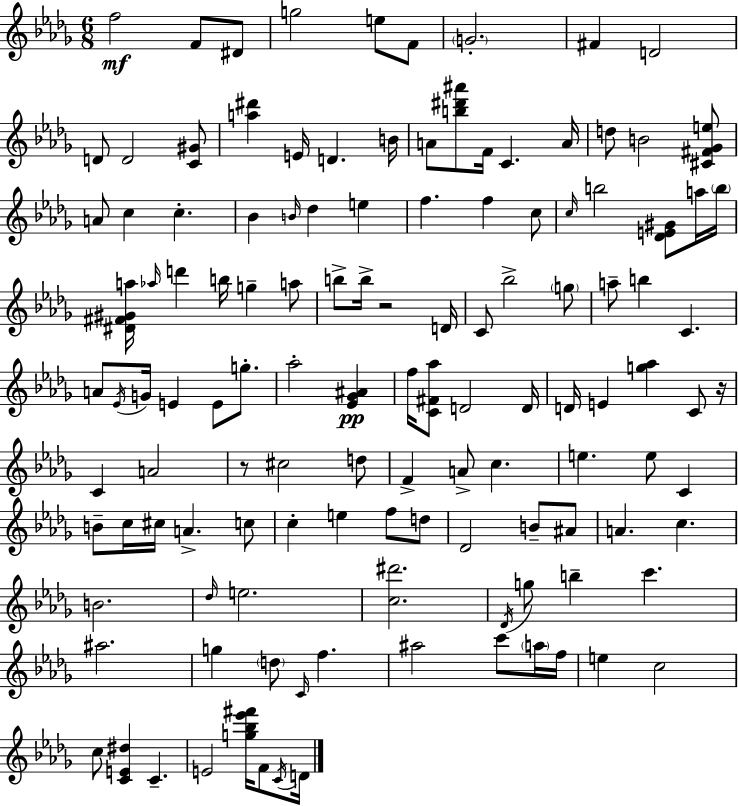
F5/h F4/e D#4/e G5/h E5/e F4/e G4/h. F#4/q D4/h D4/e D4/h [C4,G#4]/e [A5,D#6]/q E4/s D4/q. B4/s A4/e [B5,D#6,A#6]/e F4/s C4/q. A4/s D5/e B4/h [C#4,F#4,Gb4,E5]/e A4/e C5/q C5/q. Bb4/q {B4/s} Db5/q E5/q F5/q. F5/q C5/e {C5/s} B5/h [Db4,E4,G#4]/e A5/s B5/s [D#4,F#4,G#4,A5]/s {Ab5/s} D6/q B5/s G5/q A5/e B5/e B5/s R/h D4/s C4/e Bb5/h G5/e A5/e B5/q C4/q. A4/e {Eb4/s} G4/s E4/q E4/e G5/e. Ab5/h [Eb4,Gb4,A#4]/q F5/s [C4,F#4,Ab5]/e D4/h D4/s D4/s E4/q [G5,Ab5]/q C4/e R/s C4/q A4/h R/e C#5/h D5/e F4/q A4/e C5/q. E5/q. E5/e C4/q B4/e C5/s C#5/s A4/q. C5/e C5/q E5/q F5/e D5/e Db4/h B4/e A#4/e A4/q. C5/q. B4/h. {Db5/s} E5/h. [C5,D#6]/h. {Db4/s} G5/e B5/q C6/q. A#5/h. G5/q D5/e {C4/s} F5/q. A#5/h C6/e A5/s F5/s E5/q C5/h C5/e [C4,E4,D#5]/q C4/q. E4/h [G5,Bb5,Eb6,F#6]/s F4/e {C4/s} D4/s